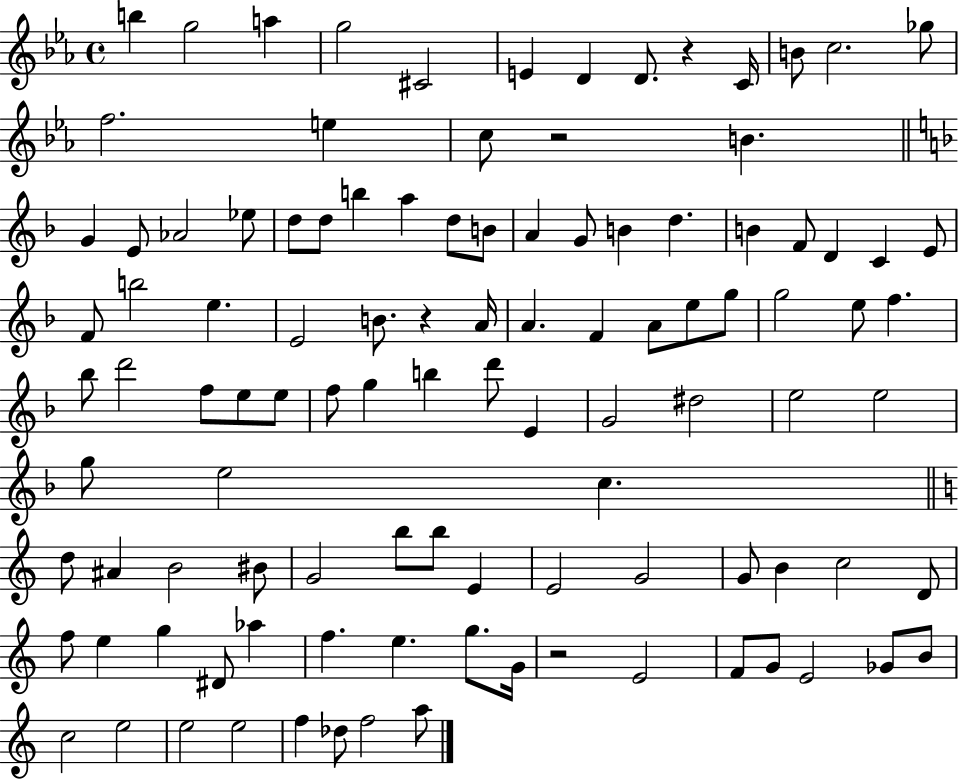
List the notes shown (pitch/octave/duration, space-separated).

B5/q G5/h A5/q G5/h C#4/h E4/q D4/q D4/e. R/q C4/s B4/e C5/h. Gb5/e F5/h. E5/q C5/e R/h B4/q. G4/q E4/e Ab4/h Eb5/e D5/e D5/e B5/q A5/q D5/e B4/e A4/q G4/e B4/q D5/q. B4/q F4/e D4/q C4/q E4/e F4/e B5/h E5/q. E4/h B4/e. R/q A4/s A4/q. F4/q A4/e E5/e G5/e G5/h E5/e F5/q. Bb5/e D6/h F5/e E5/e E5/e F5/e G5/q B5/q D6/e E4/q G4/h D#5/h E5/h E5/h G5/e E5/h C5/q. D5/e A#4/q B4/h B#4/e G4/h B5/e B5/e E4/q E4/h G4/h G4/e B4/q C5/h D4/e F5/e E5/q G5/q D#4/e Ab5/q F5/q. E5/q. G5/e. G4/s R/h E4/h F4/e G4/e E4/h Gb4/e B4/e C5/h E5/h E5/h E5/h F5/q Db5/e F5/h A5/e